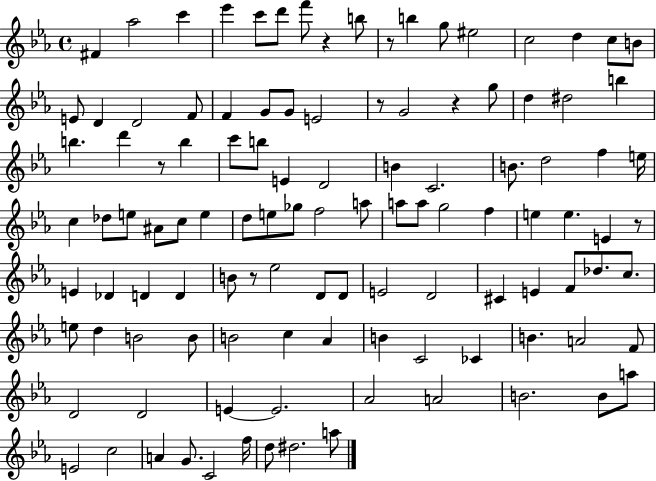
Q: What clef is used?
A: treble